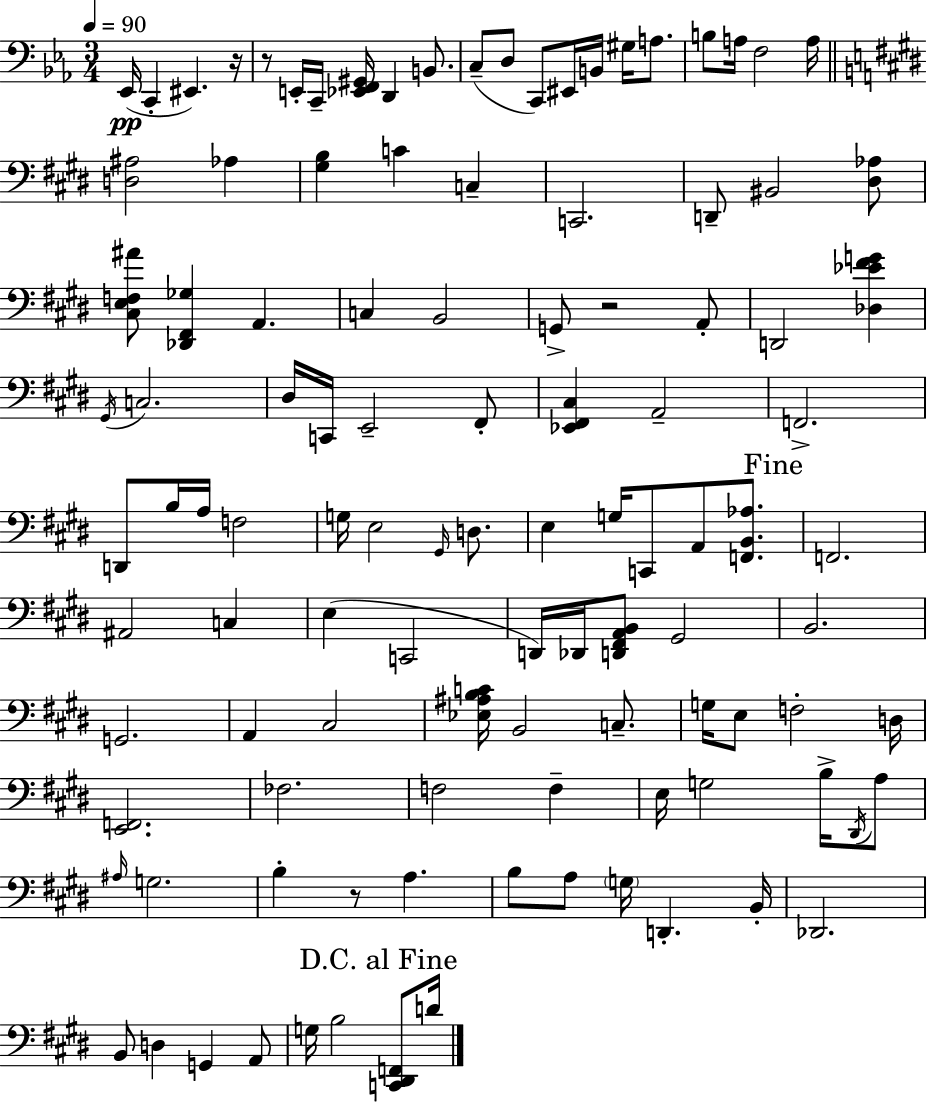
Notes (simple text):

Eb2/s C2/q E#2/q. R/s R/e E2/s C2/s [Eb2,F2,G#2]/s D2/q B2/e. C3/e D3/e C2/e E#2/s B2/s G#3/s A3/e. B3/e A3/s F3/h A3/s [D3,A#3]/h Ab3/q [G#3,B3]/q C4/q C3/q C2/h. D2/e B#2/h [D#3,Ab3]/e [C#3,E3,F3,A#4]/e [Db2,F#2,Gb3]/q A2/q. C3/q B2/h G2/e R/h A2/e D2/h [Db3,Eb4,F#4,G4]/q {G#2/s} C3/h. D#3/s C2/s E2/h F#2/e [Eb2,F#2,C#3]/q A2/h F2/h. D2/e B3/s A3/s F3/h G3/s E3/h {G#2/s} D3/e. E3/q G3/s C2/e A2/e [F2,B2,Ab3]/e. F2/h. A#2/h C3/q E3/q C2/h D2/s Db2/s [D2,F#2,A2,B2]/e G#2/h B2/h. G2/h. A2/q C#3/h [Eb3,A#3,B3,C4]/s B2/h C3/e. G3/s E3/e F3/h D3/s [E2,F2]/h. Fb3/h. F3/h F3/q E3/s G3/h B3/s {D#2/s} A3/e {A#3/s} G3/h. B3/q R/e A3/q. B3/e A3/e G3/s D2/q. B2/s Db2/h. B2/e D3/q G2/q A2/e G3/s B3/h [C2,D#2,F2]/e D4/s